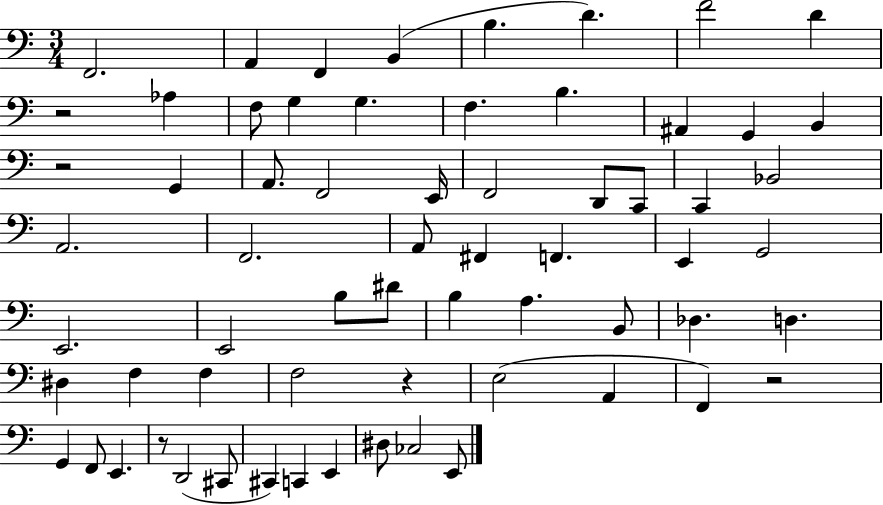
F2/h. A2/q F2/q B2/q B3/q. D4/q. F4/h D4/q R/h Ab3/q F3/e G3/q G3/q. F3/q. B3/q. A#2/q G2/q B2/q R/h G2/q A2/e. F2/h E2/s F2/h D2/e C2/e C2/q Bb2/h A2/h. F2/h. A2/e F#2/q F2/q. E2/q G2/h E2/h. E2/h B3/e D#4/e B3/q A3/q. B2/e Db3/q. D3/q. D#3/q F3/q F3/q F3/h R/q E3/h A2/q F2/q R/h G2/q F2/e E2/q. R/e D2/h C#2/e C#2/q C2/q E2/q D#3/e Cb3/h E2/e